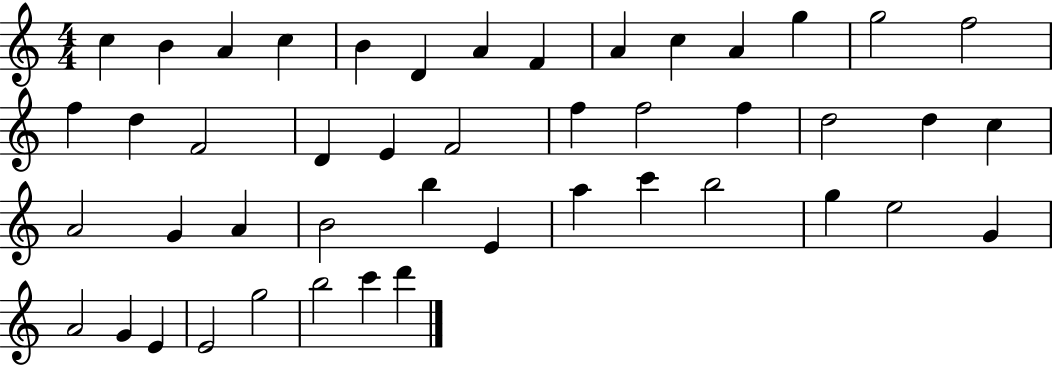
X:1
T:
M:4/4
L:1/8
K:C
c2 B2 A2 c2 | B2 D2 A2 F2 | A2 c2 A2 g2 | g4 f4 |
f2 d2 F4 | D2 E2 F4 | f2 f4 f2 | d4 d2 c2 |
A4 G2 A2 | B4 b2 E2 | a2 c'2 b4 | g2 e4 G2 |
A4 G2 E2 | E4 g4 | b4 c'2 d'2 |]